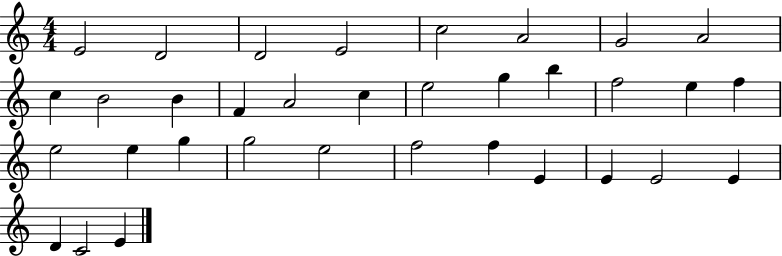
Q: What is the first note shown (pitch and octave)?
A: E4